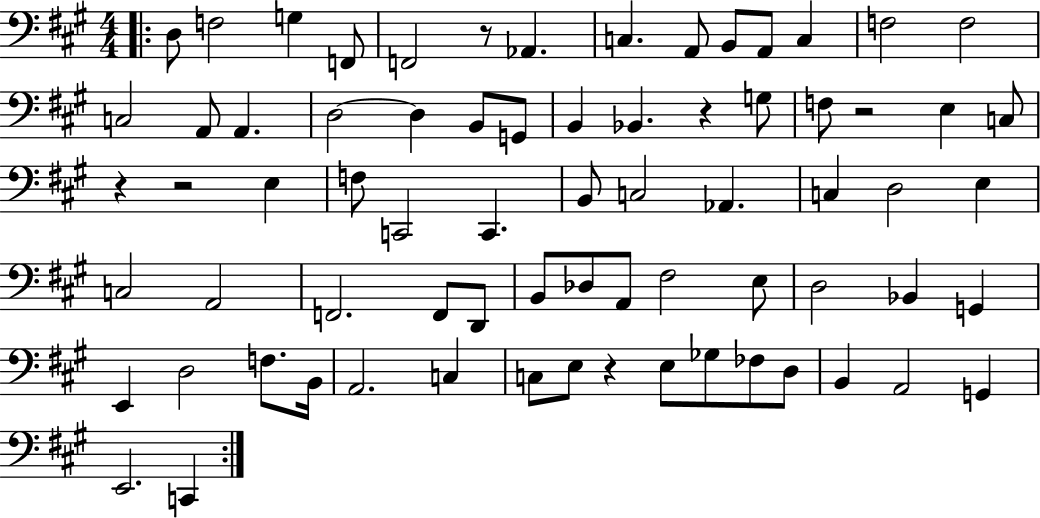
{
  \clef bass
  \numericTimeSignature
  \time 4/4
  \key a \major
  \repeat volta 2 { \bar ".|:" d8 f2 g4 f,8 | f,2 r8 aes,4. | c4. a,8 b,8 a,8 c4 | f2 f2 | \break c2 a,8 a,4. | d2~ d4 b,8 g,8 | b,4 bes,4. r4 g8 | f8 r2 e4 c8 | \break r4 r2 e4 | f8 c,2 c,4. | b,8 c2 aes,4. | c4 d2 e4 | \break c2 a,2 | f,2. f,8 d,8 | b,8 des8 a,8 fis2 e8 | d2 bes,4 g,4 | \break e,4 d2 f8. b,16 | a,2. c4 | c8 e8 r4 e8 ges8 fes8 d8 | b,4 a,2 g,4 | \break e,2. c,4 | }
}